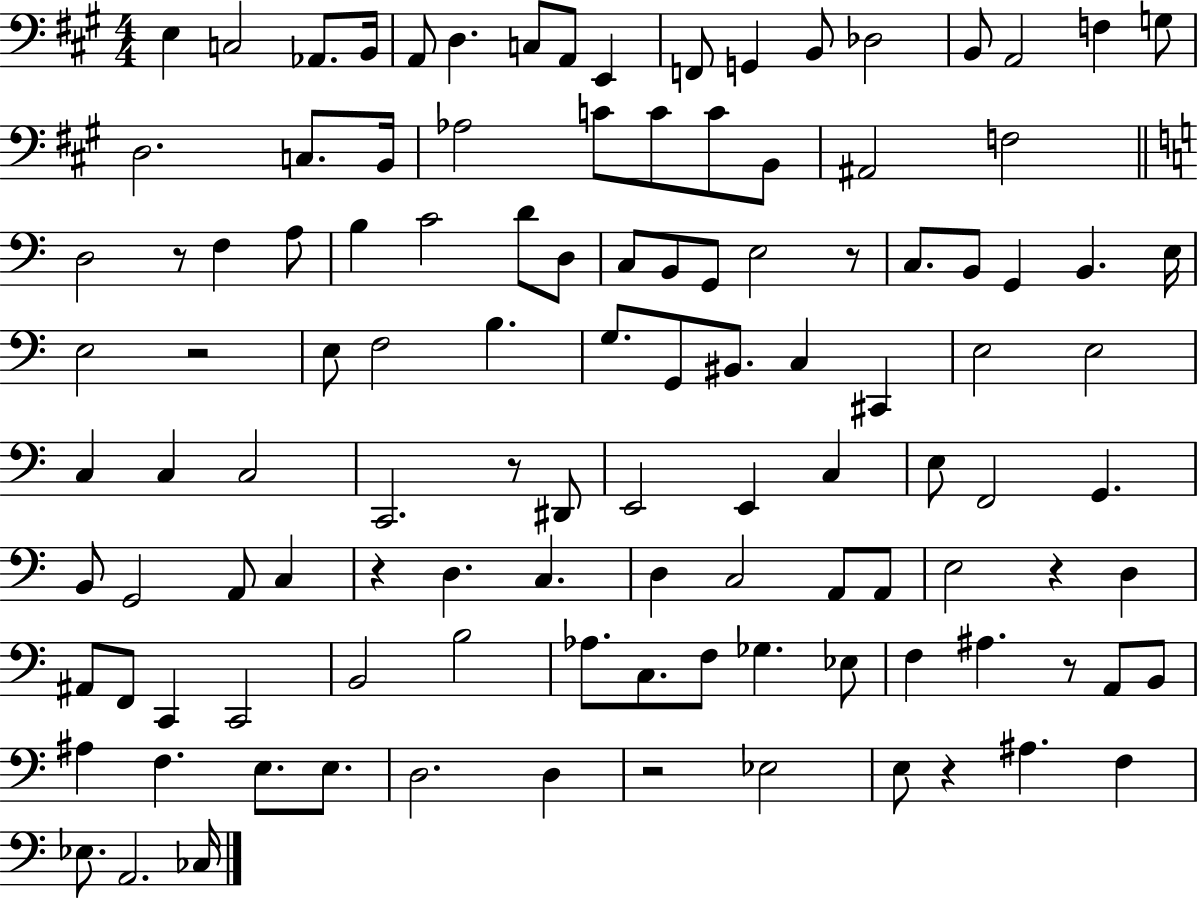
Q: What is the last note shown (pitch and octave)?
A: Cb3